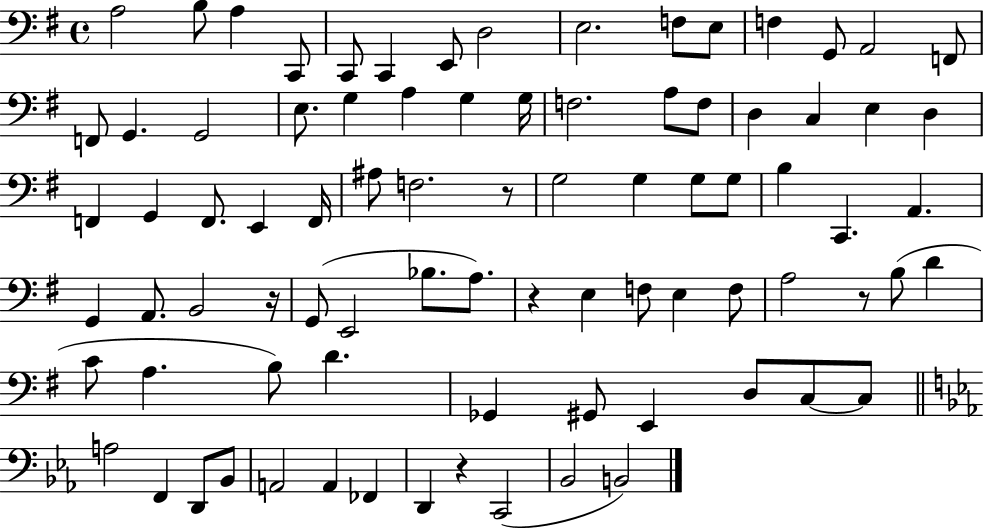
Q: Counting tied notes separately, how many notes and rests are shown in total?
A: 84